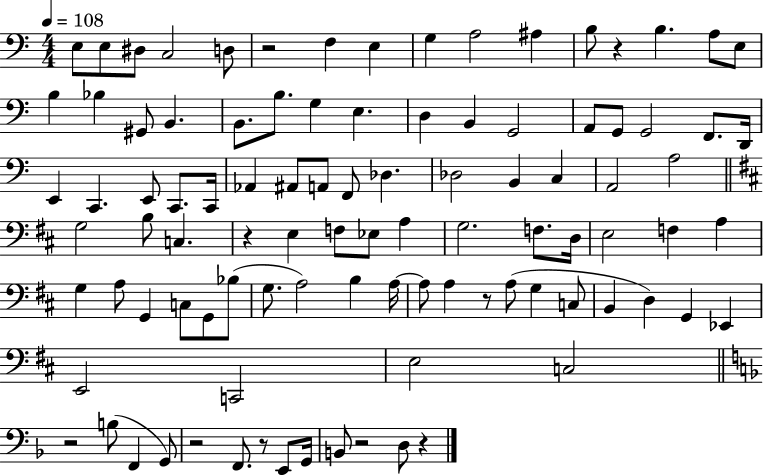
E3/e E3/e D#3/e C3/h D3/e R/h F3/q E3/q G3/q A3/h A#3/q B3/e R/q B3/q. A3/e E3/e B3/q Bb3/q G#2/e B2/q. B2/e. B3/e. G3/q E3/q. D3/q B2/q G2/h A2/e G2/e G2/h F2/e. D2/s E2/q C2/q. E2/e C2/e. C2/s Ab2/q A#2/e A2/e F2/e Db3/q. Db3/h B2/q C3/q A2/h A3/h G3/h B3/e C3/q. R/q E3/q F3/e Eb3/e A3/q G3/h. F3/e. D3/s E3/h F3/q A3/q G3/q A3/e G2/q C3/e G2/e Bb3/e G3/e. A3/h B3/q A3/s A3/e A3/q R/e A3/e G3/q C3/e B2/q D3/q G2/q Eb2/q E2/h C2/h E3/h C3/h R/h B3/e F2/q G2/e R/h F2/e. R/e E2/e G2/s B2/e R/h D3/e R/q